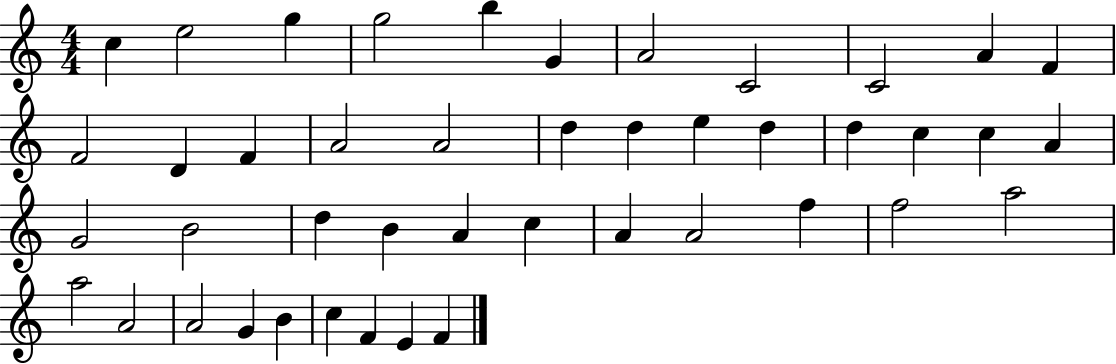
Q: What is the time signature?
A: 4/4